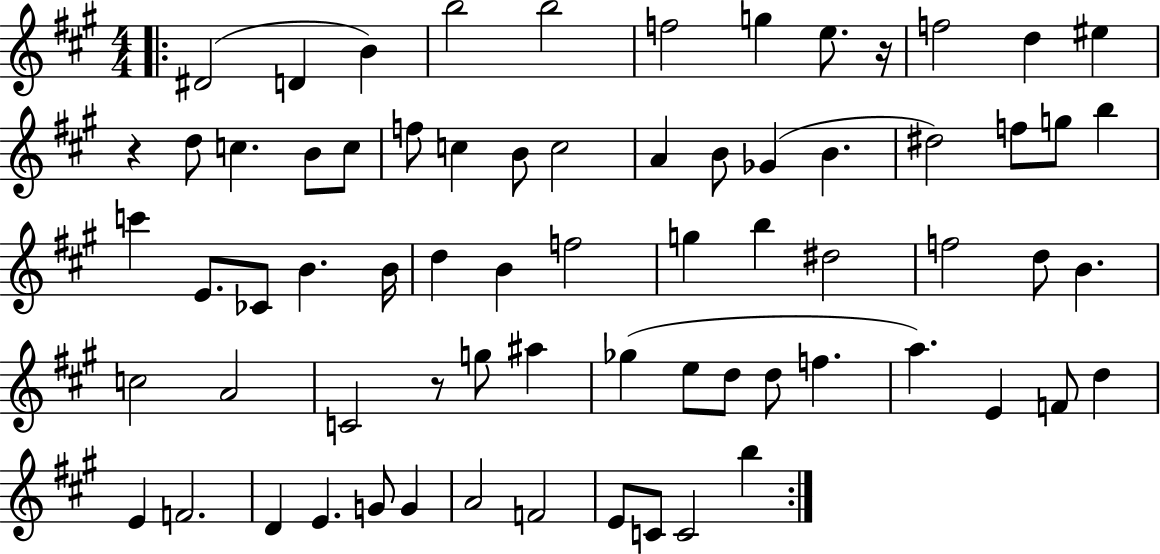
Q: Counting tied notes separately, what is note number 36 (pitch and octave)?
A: G5